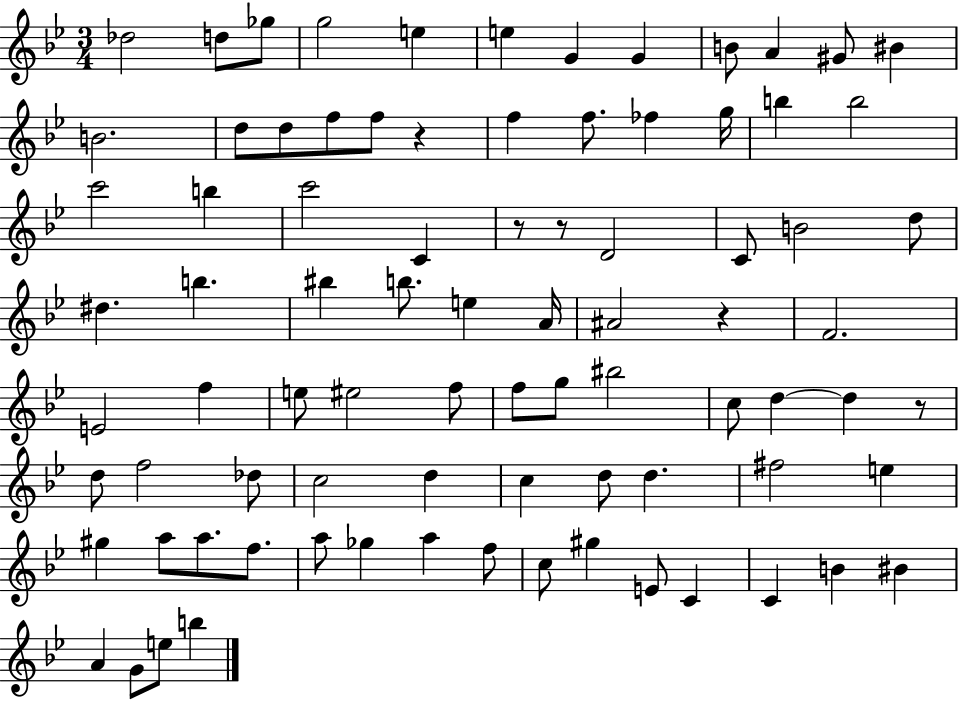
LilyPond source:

{
  \clef treble
  \numericTimeSignature
  \time 3/4
  \key bes \major
  des''2 d''8 ges''8 | g''2 e''4 | e''4 g'4 g'4 | b'8 a'4 gis'8 bis'4 | \break b'2. | d''8 d''8 f''8 f''8 r4 | f''4 f''8. fes''4 g''16 | b''4 b''2 | \break c'''2 b''4 | c'''2 c'4 | r8 r8 d'2 | c'8 b'2 d''8 | \break dis''4. b''4. | bis''4 b''8. e''4 a'16 | ais'2 r4 | f'2. | \break e'2 f''4 | e''8 eis''2 f''8 | f''8 g''8 bis''2 | c''8 d''4~ d''4 r8 | \break d''8 f''2 des''8 | c''2 d''4 | c''4 d''8 d''4. | fis''2 e''4 | \break gis''4 a''8 a''8. f''8. | a''8 ges''4 a''4 f''8 | c''8 gis''4 e'8 c'4 | c'4 b'4 bis'4 | \break a'4 g'8 e''8 b''4 | \bar "|."
}